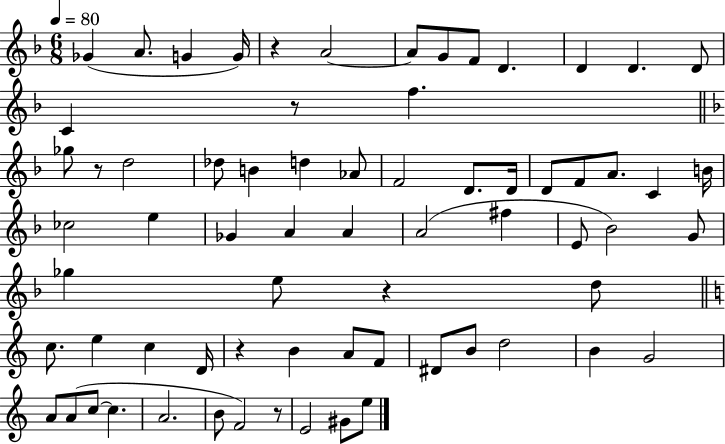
X:1
T:
M:6/8
L:1/8
Q:1/4=80
K:F
(_G2 A3/2 =G2 =G/2) | z2 A4- | A G F D3 | D2 D3 D |
C2 z f3 ||
K:Dm
_g z d4 | _d =B2 =d2 _A | F4 D3/2 D/2 | D F A3/2 C2 =B/2 |
_c4 e2 | _G2 A2 A2 | (A4 ^f2 | E B4) G |
_g2 e z2 d ||
K:Am
c3/2 e2 c2 D/2 | z2 B2 A F | ^D B =d4 | B2 G4 |
A (A c- c3 | A6 | B F4) z | E4 ^G e |]